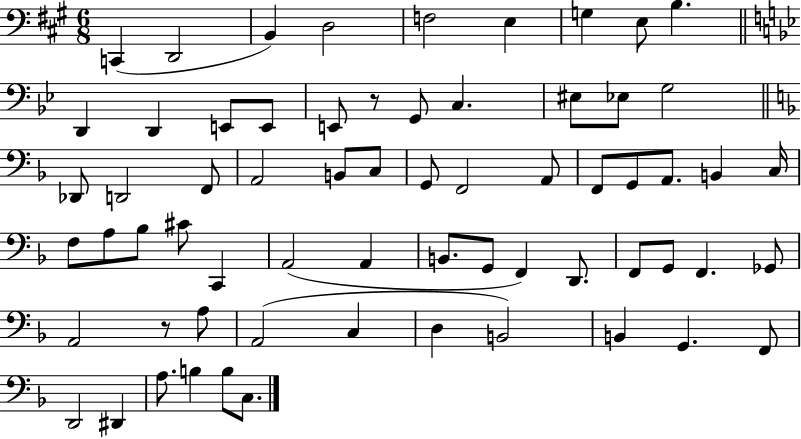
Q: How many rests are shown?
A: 2